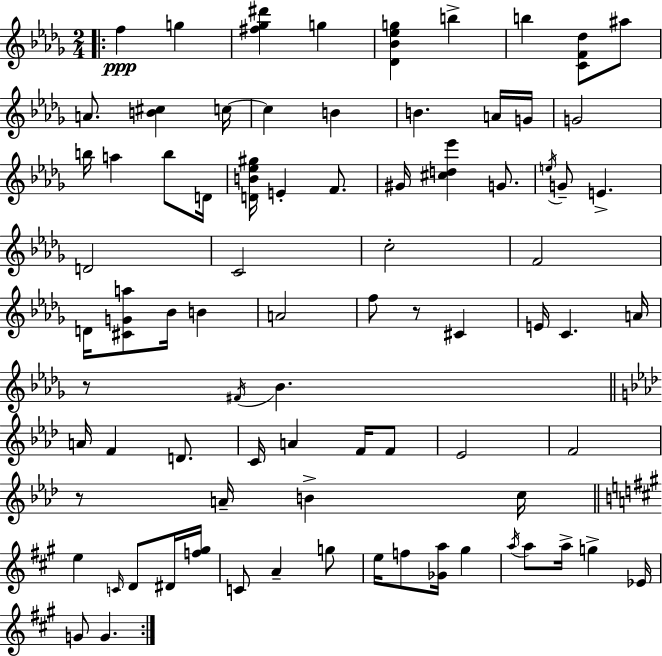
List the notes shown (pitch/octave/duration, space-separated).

F5/q G5/q [F#5,Gb5,D#6]/q G5/q [Db4,Bb4,Eb5,G5]/q B5/q B5/q [C4,F4,Db5]/e A#5/e A4/e. [B4,C#5]/q C5/s C5/q B4/q B4/q. A4/s G4/s G4/h B5/s A5/q B5/e D4/s [D4,B4,Eb5,G#5]/s E4/q F4/e. G#4/s [C#5,D5,Eb6]/q G4/e. {E5/s} G4/e E4/q. D4/h C4/h C5/h F4/h D4/s [C#4,G4,A5]/e Bb4/s B4/q A4/h F5/e R/e C#4/q E4/s C4/q. A4/s R/e {F#4/s} Bb4/q. A4/s F4/q D4/e. C4/s A4/q F4/s F4/e Eb4/h F4/h R/e A4/s B4/q C5/s E5/q {C4/s} D4/e D#4/s [F5,G#5]/s C4/e A4/q G5/e E5/s F5/e [Gb4,A5]/s G#5/q {A5/s} A5/e A5/s G5/q Eb4/s G4/e G4/q.